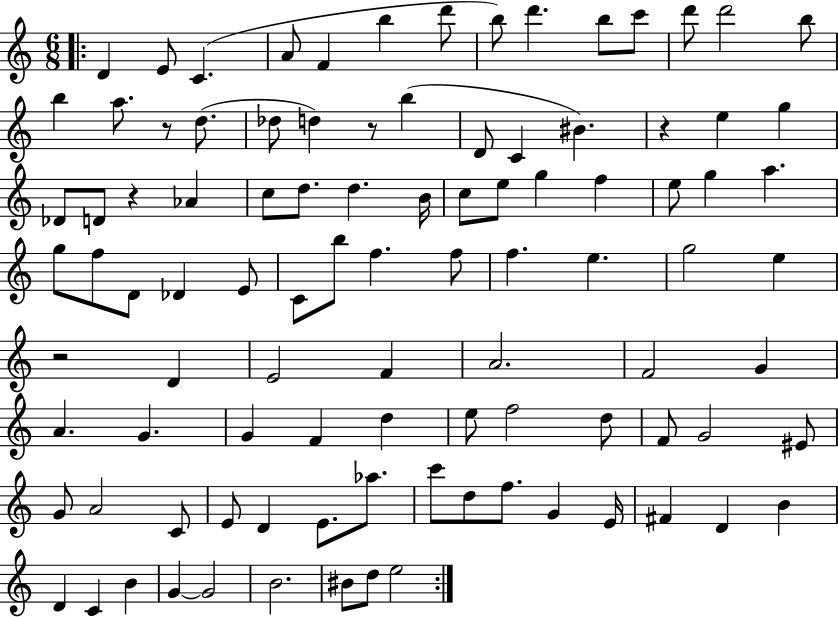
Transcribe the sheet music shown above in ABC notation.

X:1
T:
M:6/8
L:1/8
K:C
|: D2 E (C3 | A F2 b2 d' | b) d'3 b c' | d' d'4 b |
b2 a3/2 z (d3/2 | _d =d2) z (b2 | D C2 ^B3) | z2 e2 g2 |
_D =D z2 _A2 | c d3/2 d3 B/2 | c e g2 f2 | e g2 a3 |
g f D _D2 E | C b f3 f | f3 e3 | g4 e2 |
z4 D2 | E4 F2 | A6 | F4 G2 |
A3 G3 | G2 F2 d2 | e f4 d | F G4 ^E |
G A4 C | E D2 E3/2 _a3/2 | c' d f3/2 G2 E/2 | ^F2 D2 B2 |
D2 C2 B2 | G2- G4 | B6 | ^B d e4 :|